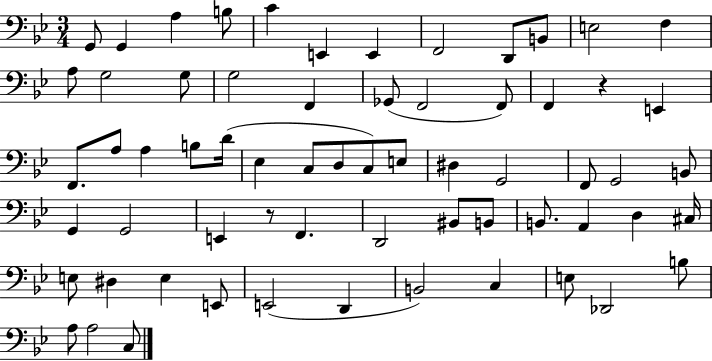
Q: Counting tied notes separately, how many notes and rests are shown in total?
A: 64